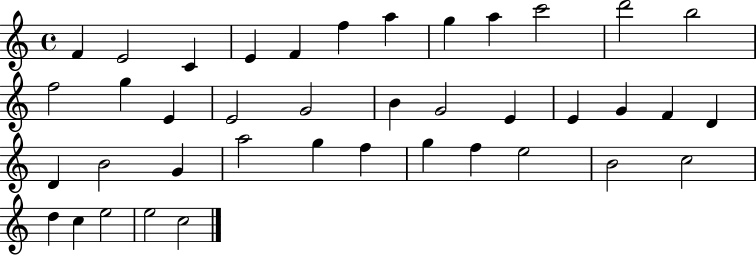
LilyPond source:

{
  \clef treble
  \time 4/4
  \defaultTimeSignature
  \key c \major
  f'4 e'2 c'4 | e'4 f'4 f''4 a''4 | g''4 a''4 c'''2 | d'''2 b''2 | \break f''2 g''4 e'4 | e'2 g'2 | b'4 g'2 e'4 | e'4 g'4 f'4 d'4 | \break d'4 b'2 g'4 | a''2 g''4 f''4 | g''4 f''4 e''2 | b'2 c''2 | \break d''4 c''4 e''2 | e''2 c''2 | \bar "|."
}